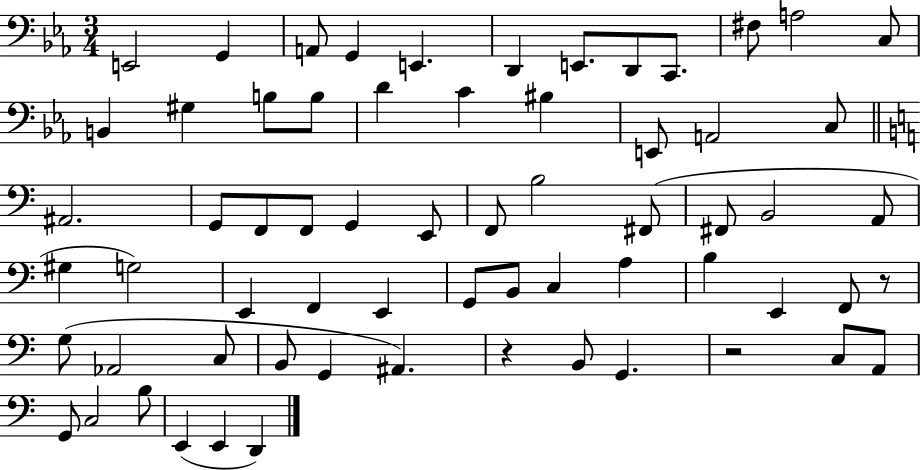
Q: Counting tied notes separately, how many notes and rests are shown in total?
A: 65